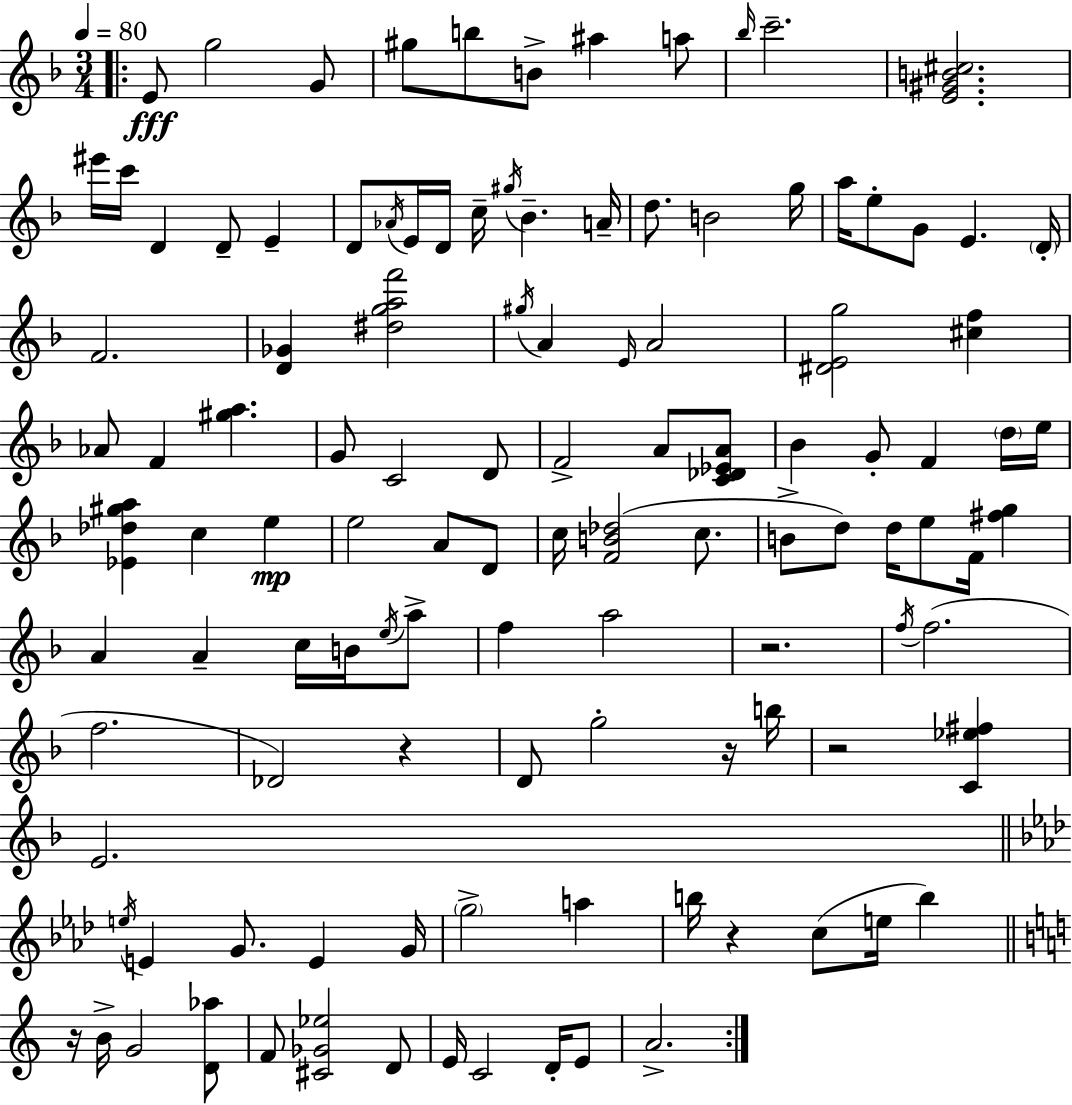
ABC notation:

X:1
T:
M:3/4
L:1/8
Q:1/4=80
K:Dm
|: !fff!E g4 G | ^g =b !accent!=B ^a2 =a | {b/2} !tenuto!c'6 | [E^G=B^c]6 |
^e'/2 c'/2 D2 !tenuto!D !tenuto!=E2 | D {/_A/2} E/2 D/2 !tenuto!c/2 {/^g/2} !tenuto!B3 !tenuto!=A/2 | d3/2 =B4 g/2 | a/2 .e G E3 .D/2 |
F6 | [D_G]2 [^d=gaf']4 | {/^g/2} A2 {E/2} A4 | [^DEg]4 [^cf]2 |
_A F2 [^g=a]3 | G C4 D | !accent!F4 A [C_D_EA] | B2 .G F2 d/2 e/2 |
[_E_d^ga]2 c2 !mp!=e2 | e4 A D | c/2 ([F=B_d]4 c3/2 | !accent!=B d) d/2 e F/2 [^fg]2 |
A2 !tenuto!A2 c/2 =B/2 {/e/2} !accent!a | f2 a4 | z6 | {/f/2} (f6 |
f6 | _D4) z2 | D .g4 z/2 =b/2 | z4 [C_e^f]2 |
E6 ||
K:Ab
{/=e/2} =E2 G3/2 =E2 G/2 | !accent!g4 =a2 | =b/2 z2 (c =e/2 =b2) ||
K:C
z/2 !accent!B/2 G4 [D_a] | F [^C_G_e]4 D | E/2 C4 .D/2 E | !accent!A6 :|